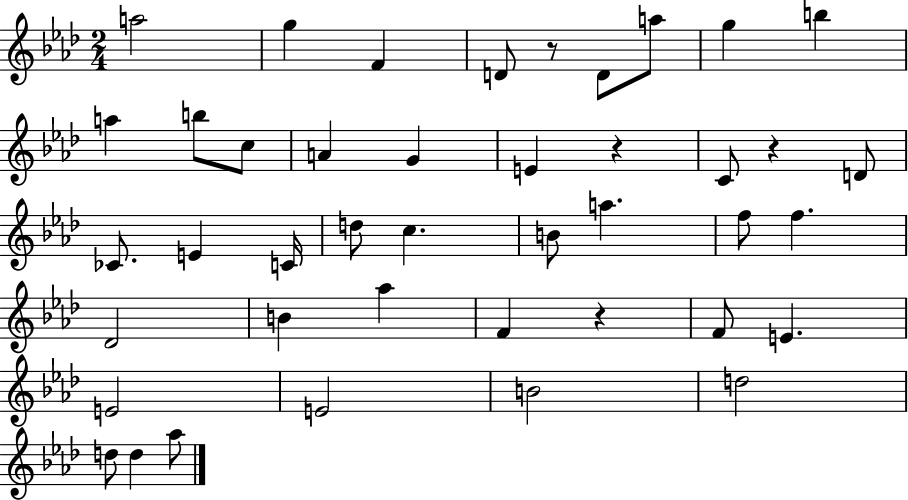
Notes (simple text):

A5/h G5/q F4/q D4/e R/e D4/e A5/e G5/q B5/q A5/q B5/e C5/e A4/q G4/q E4/q R/q C4/e R/q D4/e Cb4/e. E4/q C4/s D5/e C5/q. B4/e A5/q. F5/e F5/q. Db4/h B4/q Ab5/q F4/q R/q F4/e E4/q. E4/h E4/h B4/h D5/h D5/e D5/q Ab5/e